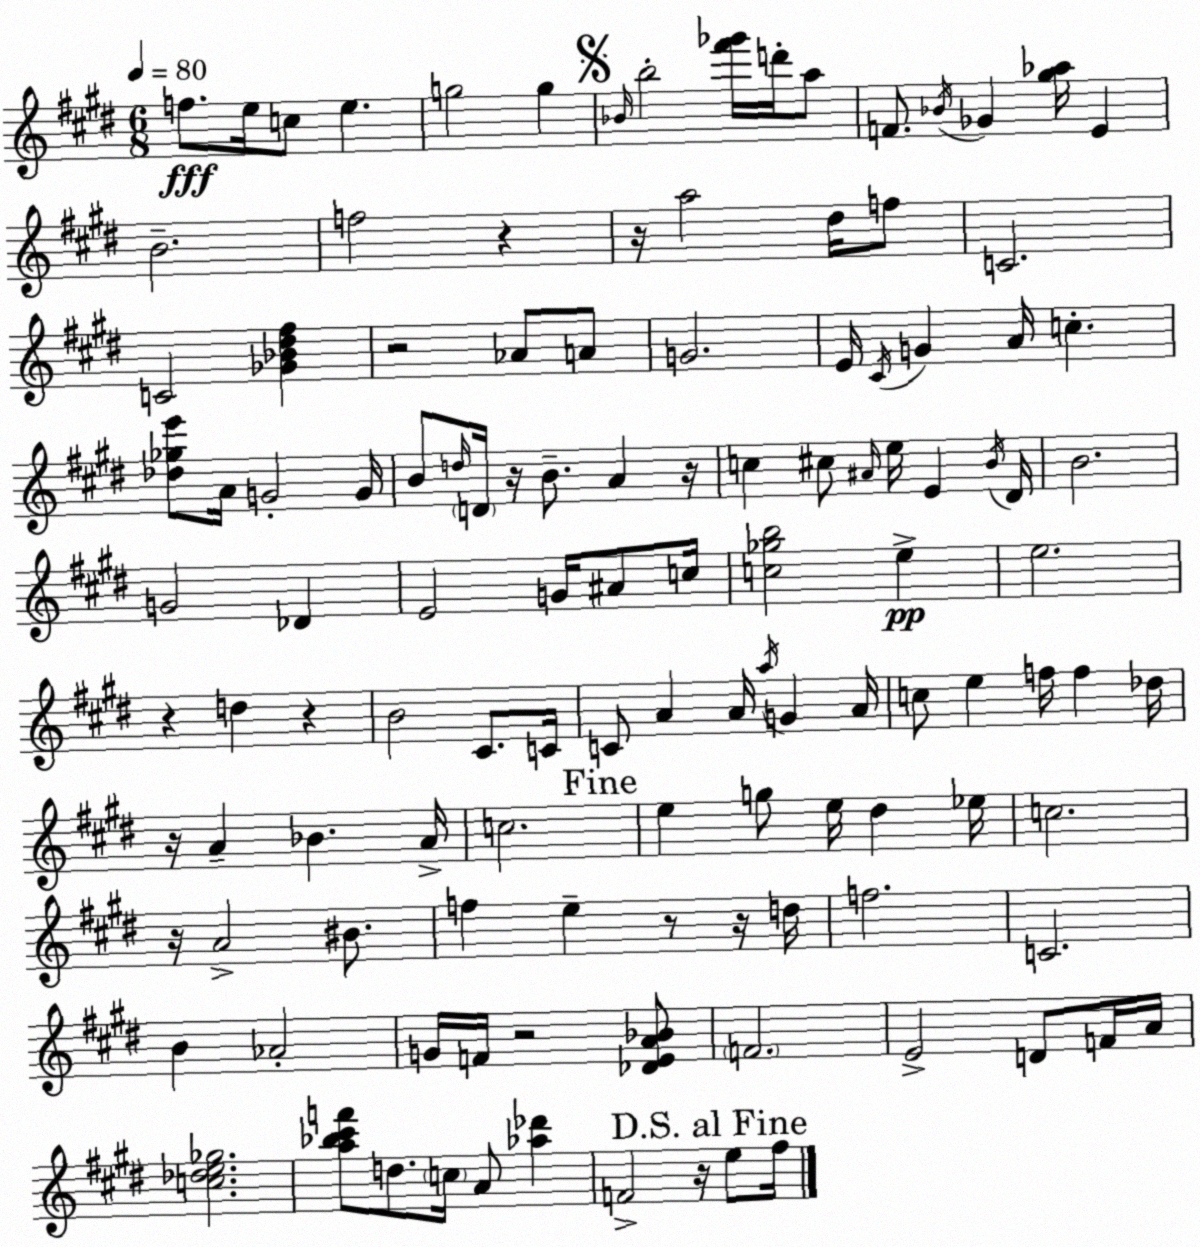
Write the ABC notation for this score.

X:1
T:
M:6/8
L:1/8
Q:1/4=80
K:E
!fff!=f3/2 e/2 =c e3 | =g4 =g2 !segno!| {_B/2} .=b4 [f'_g']/2 .=d'/2 a | =F3/2 {/_B/2} _G2 [^g_a]/2 E2 |
!tenuto!B6 | =f4 z2 | z/2 a4 d/2 =f | =C6 |
=C4 [_G_Bdf]2 | z4 _A =A | =G6 | E/2 {/C/2} =G2 A/2 .=c3 |
[_d_ge'] A/2 .=G4 =G/2 | B {=d/2} =D/2 z/2 !tenuto!B3/2 A2 z/2 | =c2 ^c {^A/2} e/2 E2 {/B/2} D/2 | B6 |
=G4 _D2 | E4 =G/2 ^A =c/2 | [=c_gb]4 !pp!!accent!e2 | e6 |
z2 =d2 z2 | B4 C3/2 =C/2 | =C A2 A/2 {/a/2} =G2 A/2 | =c e2 =f/2 =f2 _d/2 |
z/2 !tenuto!A2 _B3 !accent!A/2 | =c6 "^Fine"| e2 =g e/2 d2 _e/2 | =c6 |
z/2 !accent!A4 ^B3/2 | =f2 !tenuto!e2 z z/2 =d/2 | =f6 | =C6 |
B2 ._A4 | =G/2 =F/2 z4 [_DEA_B] | =F6 | !accent!E4 =D =F/2 A/2 |
[=c_de_g]6 | [a_bc'=f'] =d3/2 =c/2 A [_a_d']2 | !accent!=F4 z/2 e ^f/2 "^D.S. al Fine"|]